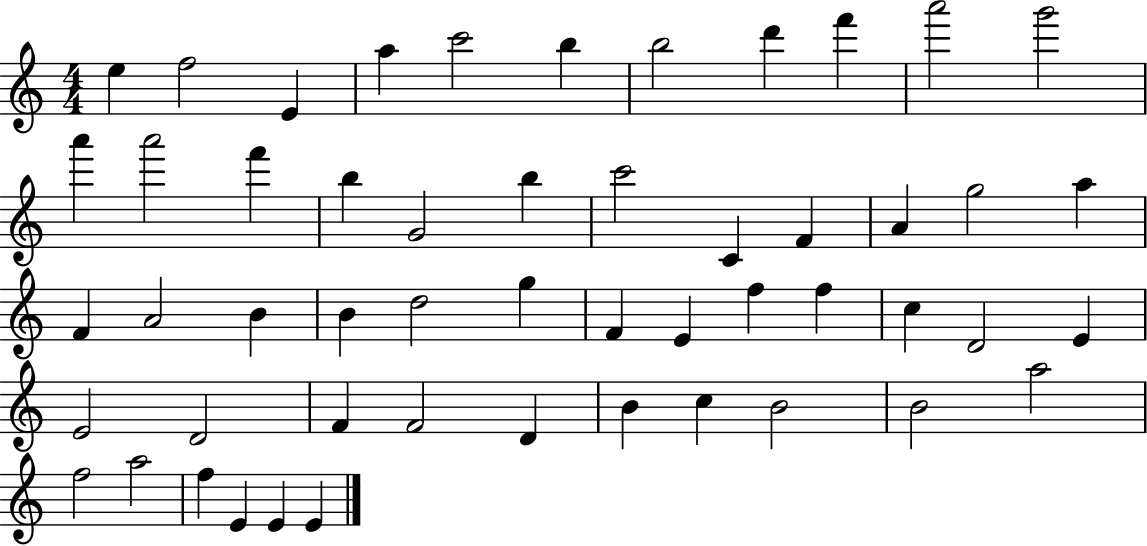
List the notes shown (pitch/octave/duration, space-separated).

E5/q F5/h E4/q A5/q C6/h B5/q B5/h D6/q F6/q A6/h G6/h A6/q A6/h F6/q B5/q G4/h B5/q C6/h C4/q F4/q A4/q G5/h A5/q F4/q A4/h B4/q B4/q D5/h G5/q F4/q E4/q F5/q F5/q C5/q D4/h E4/q E4/h D4/h F4/q F4/h D4/q B4/q C5/q B4/h B4/h A5/h F5/h A5/h F5/q E4/q E4/q E4/q